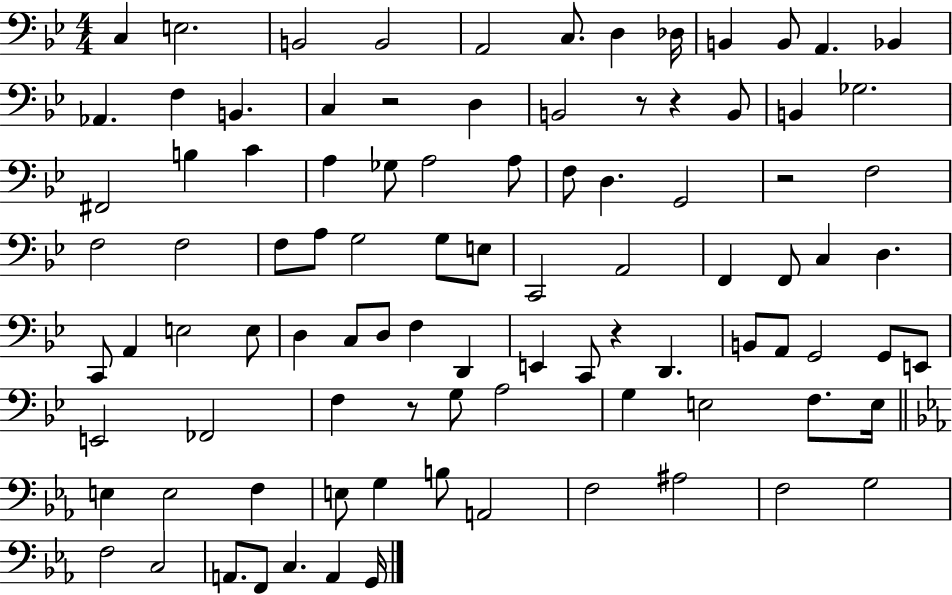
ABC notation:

X:1
T:
M:4/4
L:1/8
K:Bb clef=bass
C,2 =E,6 | =B,,4 =B,,4 | A,,4 C,3/2 D,2 _D,/2 | =B,,2 =B,, A,,3 _B,,2 |
_A,,3 F,2 =B,,3 | C,2 z4 D,2 | =B,,4 z z2 =B,, | =B,,2 _G,6 |
^F,,4 =B,2 C2 | A,2 _G, A,4 A, | F, D,3 G,,4 | z4 F,4 |
F,4 F,4 | F, A, G,4 G, =E, | C,,4 A,,4 | F,,2 F,, C,2 D,3 |
C,, A,,2 =E,4 =E, | D,2 C, D, F,2 D,,2 | =E,,2 C,, z2 D,,3 | =B,, A,, G,,4 G,, =E,, |
=E,,4 _F,,4 | F,2 z G, A,4 | G,2 =E,4 F,3/2 =E,/2 ||
K:Eb clef=bass
=E,2 =E,4 F,2 | =E, G,2 =B, =A,,4 | F,4 ^A,4 | F,4 G,4 |
F,4 C,4 | =A,,3/2 F,, C,3 =A,,2 G,,/2 |]